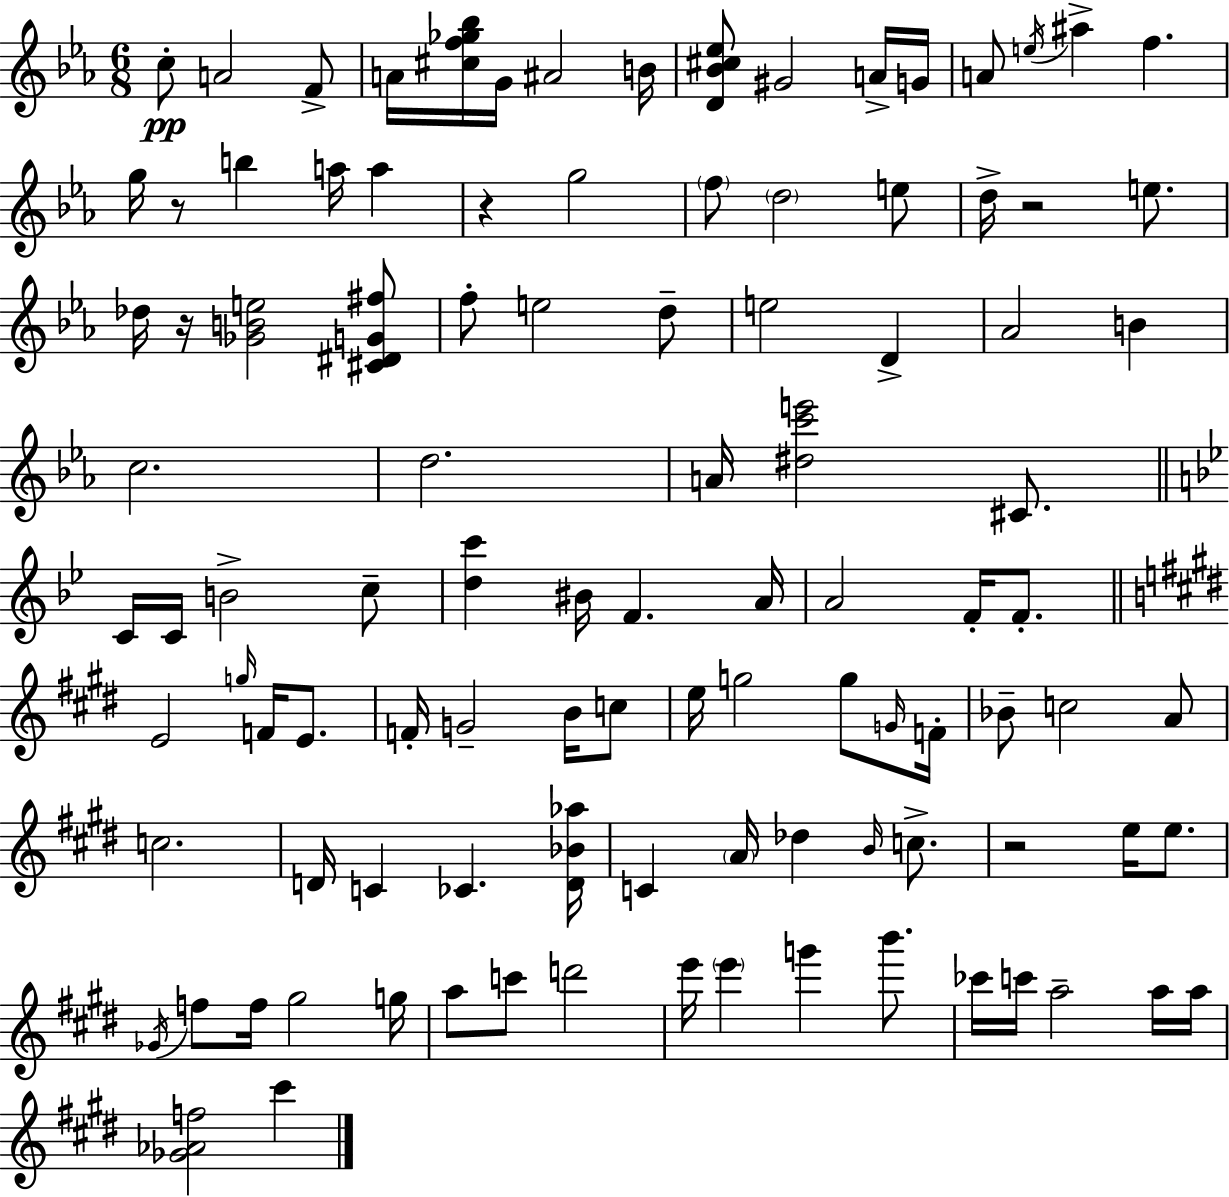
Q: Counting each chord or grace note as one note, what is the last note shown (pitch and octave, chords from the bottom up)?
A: C#6